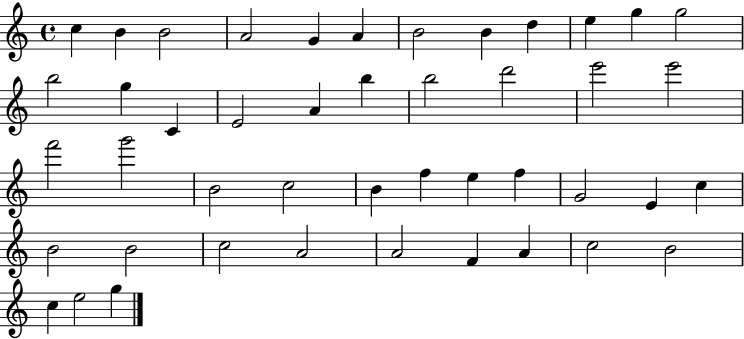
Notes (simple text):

C5/q B4/q B4/h A4/h G4/q A4/q B4/h B4/q D5/q E5/q G5/q G5/h B5/h G5/q C4/q E4/h A4/q B5/q B5/h D6/h E6/h E6/h F6/h G6/h B4/h C5/h B4/q F5/q E5/q F5/q G4/h E4/q C5/q B4/h B4/h C5/h A4/h A4/h F4/q A4/q C5/h B4/h C5/q E5/h G5/q